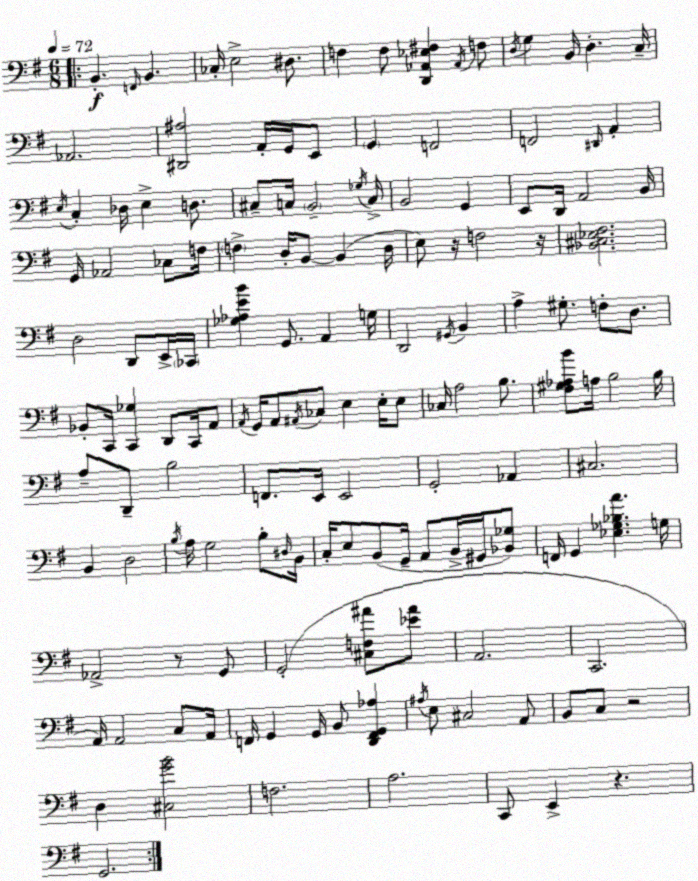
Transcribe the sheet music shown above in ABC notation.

X:1
T:
M:6/8
L:1/8
Q:1/4=72
K:Em clef=bass
|: !f!.B,,3 {=F,,/2} B,,3 | ._C,/2 !accent!E,4 ^D,3/2 | =F,2 =F, [D,,_A,,_E,^F,]2 {/_A,,/2} =F, | {/D,/2} G,2 B,,/2 .D,3 !tenuto!C,/2 |
_A,,6 | [^D,,^A,]4 .=A,,/2 G,,/2 E,, | G,,2 =F,,4 | =F,,4 {^D,,/2} .A,,2 |
{/E,/2} .C,2 _D,/2 !accent!E,2 =D,3/2 | !tenuto!^C, =C,/2 !tenuto!B,,4 {/_G,/2} !accent!=C,/2 | B,,4 G,,2 | E,, D,,/2 A,,4 B,,/2 |
G,,/2 _A,,4 _C, =F,/2 | !accent!=F,2 .D,/2 B,,- (B,,2 D,/2 | E,) z/2 =F,4 z/2 | [_B,,^C,_E,F,]6 |
D,4 D,, !accent!E,,/2 _C,,/2 | [_G,_A,EB]2 =G,,3/2 =A,,2 =G,/2 | D,,4 {/^G,,/2} B,,2 | !accent!A,2 .^G,3/2 .=F, D,3/2 |
._B,, C,,/2 [C,,_G,]2 D,, C,,/2 A,, | {/A,,/2} G,,/2 A,, {/^A,,/2} _C, E,2 .E,/2 E, | _C,/2 A,4 B,3/2 | [F,^G,_A,B] =A,/2 B,4 B,/2 |
!tenuto!A, !tenuto!D,, B,4 | =F,,3/2 E,,/2 E,,4 | .G,,4 _A,,2 | ^C,6 |
B,,2 D,4 | {/B,/2} A,/2 G,4 .B, {^D,/2} B,,/2 | .C,/2 E, (B,, !tenuto!G,,/2 A,, !accent!B,,/2 ^G,,/2 [_B,,_G,]) | =F,,/2 G,,2 [_E,_G,_B,A]3 =G,/2 |
!accent!_A,,4 z G,, | (.G,,4 [^C,=F,^A] [_E^A] | A,,6 | C,,6 |
A,,/2) A,,4 C, A,,/2 | =F,,/2 G,,2 G,,/2 B,, [D,,=F,,G,,_A,]2 | {/^A,/2} E, ^C,4 =A,, | B,, C, z4 |
D,2 [^C,GB]4 | =F,6 | A,6 | C,, !accent!E,,2 z3 |
G,,6 :|